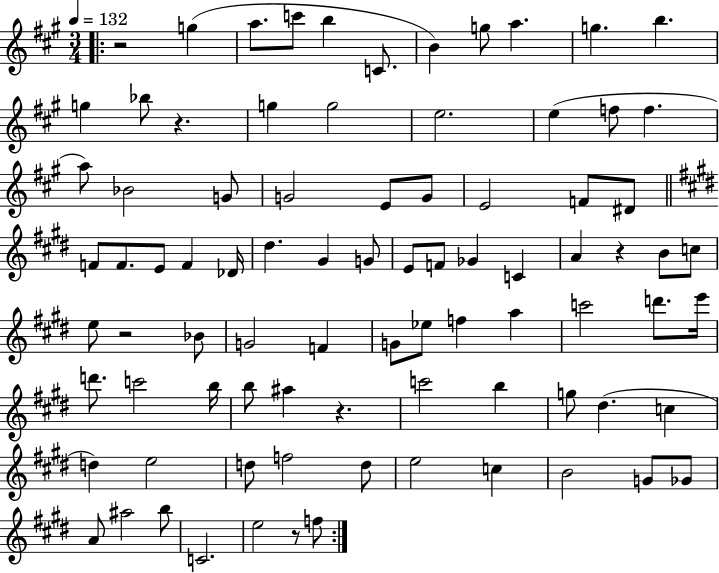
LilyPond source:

{
  \clef treble
  \numericTimeSignature
  \time 3/4
  \key a \major
  \tempo 4 = 132
  \repeat volta 2 { \bar ".|:" r2 g''4( | a''8. c'''8 b''4 c'8. | b'4) g''8 a''4. | g''4. b''4. | \break g''4 bes''8 r4. | g''4 g''2 | e''2. | e''4( f''8 f''4. | \break a''8) bes'2 g'8 | g'2 e'8 g'8 | e'2 f'8 dis'8 | \bar "||" \break \key e \major f'8 f'8. e'8 f'4 des'16 | dis''4. gis'4 g'8 | e'8 f'8 ges'4 c'4 | a'4 r4 b'8 c''8 | \break e''8 r2 bes'8 | g'2 f'4 | g'8 ees''8 f''4 a''4 | c'''2 d'''8. e'''16 | \break d'''8. c'''2 b''16 | b''8 ais''4 r4. | c'''2 b''4 | g''8 dis''4.( c''4 | \break d''4) e''2 | d''8 f''2 d''8 | e''2 c''4 | b'2 g'8 ges'8 | \break a'8 ais''2 b''8 | c'2. | e''2 r8 f''8 | }
}